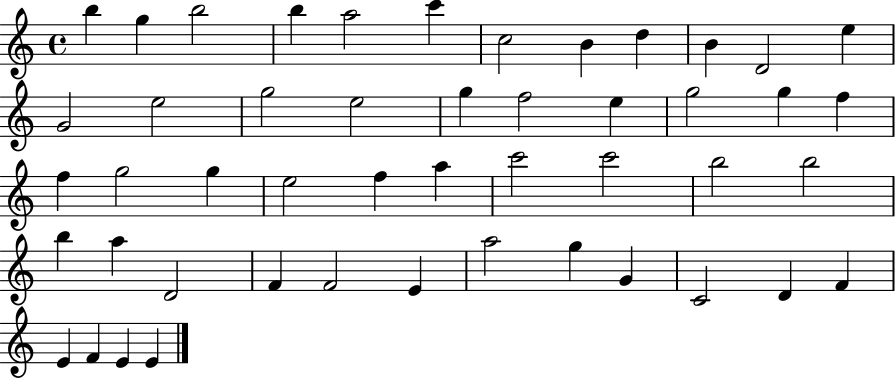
X:1
T:
M:C
L:1/8
K:C
b2 g2 b4 | b2 a4 c'2 | c4 B2 d2 | B2 D4 e2 |
G4 e4 | g4 e4 | g2 f4 e2 | g4 g2 f2 |
f2 g4 g2 | e4 f2 a2 | c'4 c'4 | b4 b4 |
b2 a2 D4 | F2 F4 E2 | a4 g2 G2 | C4 D2 F2 |
E2 F2 E2 E2 |]